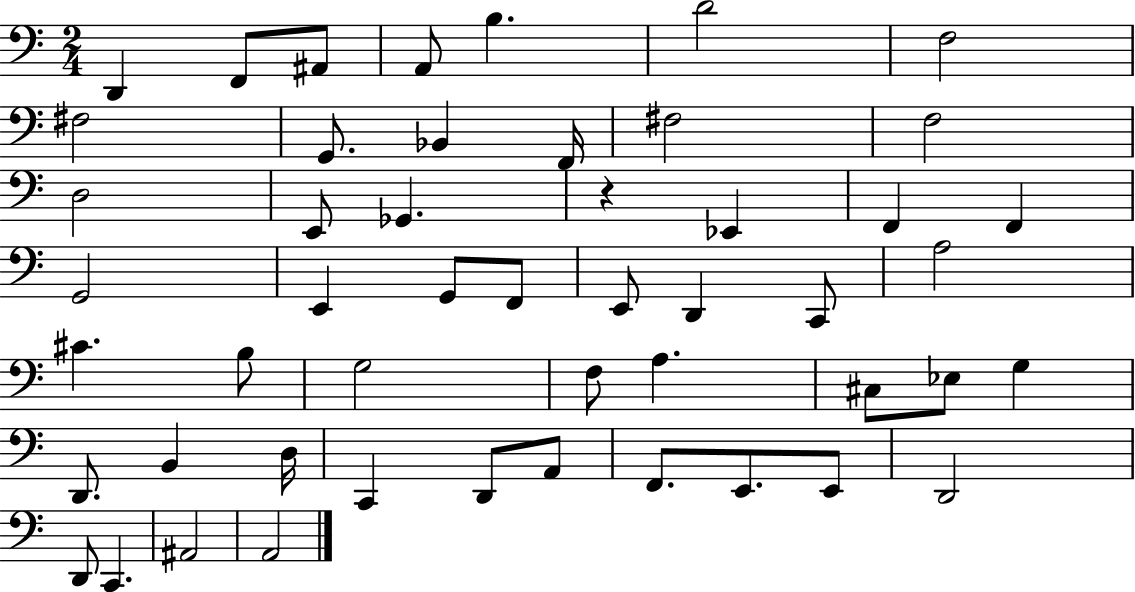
X:1
T:
M:2/4
L:1/8
K:C clef=bass
D,,2 F,, ^A,, | A,, B,3 | D4 | F,4 |
^F,4 | G,,3/2 _B,,2 F,,/2 | ^F,4 | F,4 |
D,4 | E,, _G,,3 | z2 _E,,2 | F,,2 F,,2 |
G,,4 | E,,2 G,, F,, | E,, D,,2 C,, | A,4 |
^C3 B, | G,4 | F, A,3 | ^C, _E, G,2 |
D,,3/2 B,,2 D,/2 | C,,2 D,, A,, | F,,3/2 E,,3/2 E,, | D,,4 |
D,, C,,3 | ^A,,4 | A,,4 |]